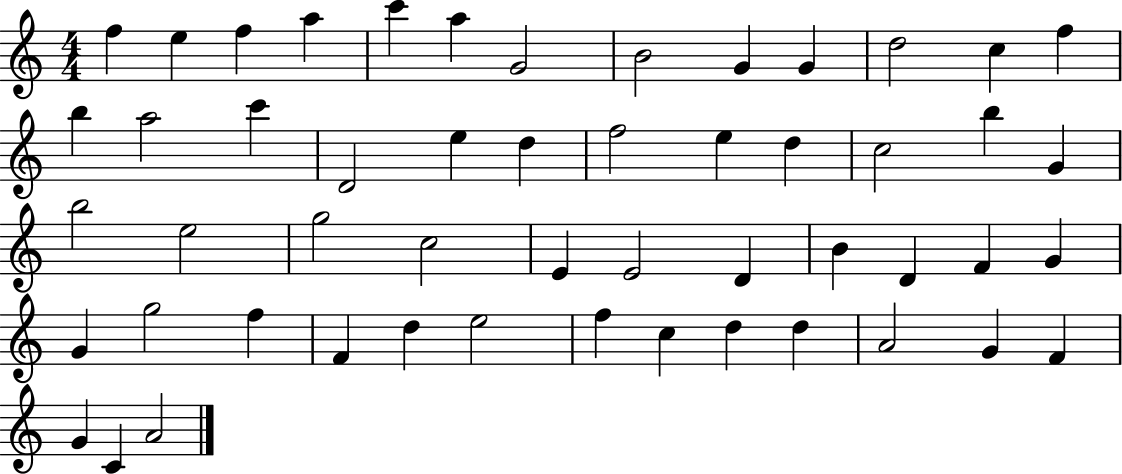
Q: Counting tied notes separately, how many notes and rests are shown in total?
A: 52